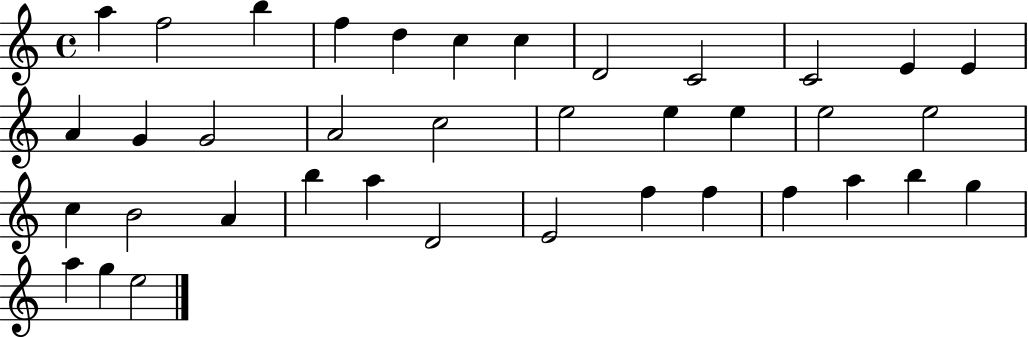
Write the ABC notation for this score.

X:1
T:
M:C
L:1/8
K:C
a2 f4 b2 | f2 d2 c2 c2 | D4 C4 | C4 E2 E2 |
A2 G2 G4 | A4 c4 | e4 e2 e2 | e4 e4 |
c2 B4 A2 | b2 a2 D4 | E4 f2 f2 | f2 a2 b2 g2 |
a2 g2 e4 |]